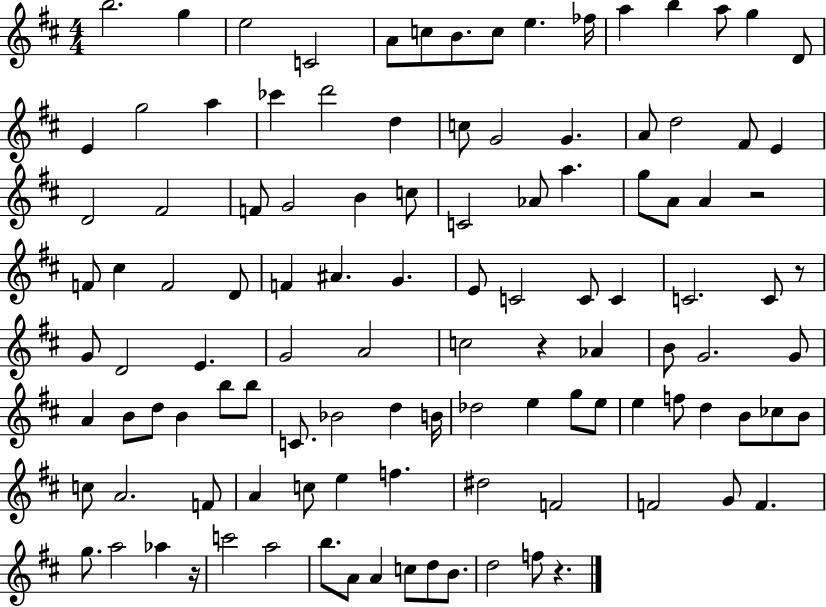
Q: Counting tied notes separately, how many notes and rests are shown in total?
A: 113